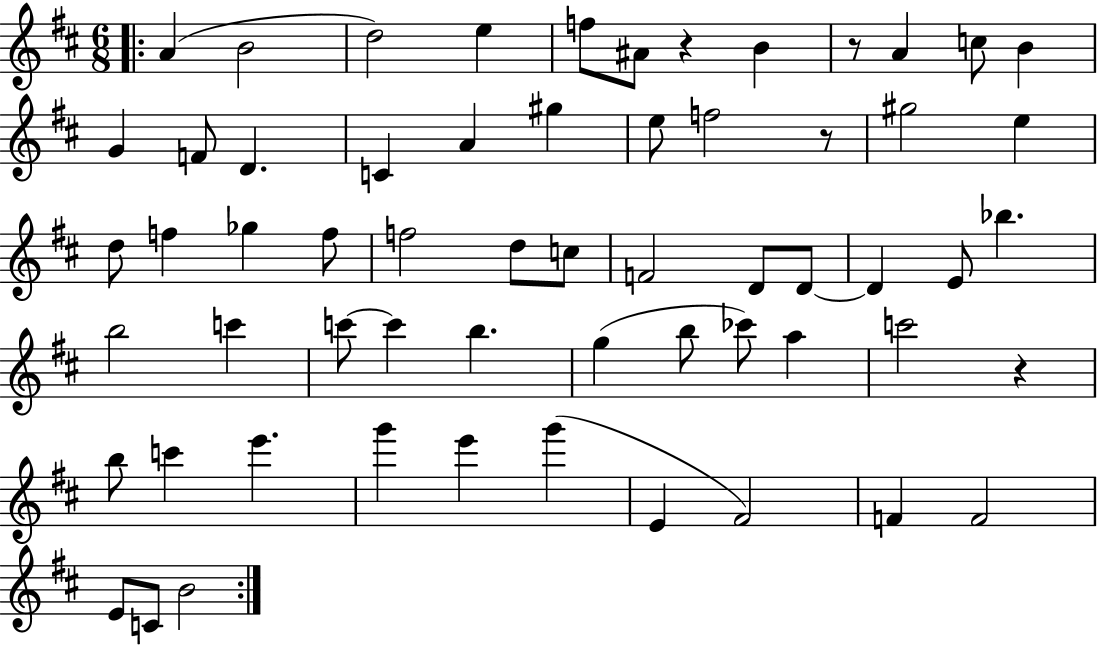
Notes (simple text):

A4/q B4/h D5/h E5/q F5/e A#4/e R/q B4/q R/e A4/q C5/e B4/q G4/q F4/e D4/q. C4/q A4/q G#5/q E5/e F5/h R/e G#5/h E5/q D5/e F5/q Gb5/q F5/e F5/h D5/e C5/e F4/h D4/e D4/e D4/q E4/e Bb5/q. B5/h C6/q C6/e C6/q B5/q. G5/q B5/e Cb6/e A5/q C6/h R/q B5/e C6/q E6/q. G6/q E6/q G6/q E4/q F#4/h F4/q F4/h E4/e C4/e B4/h